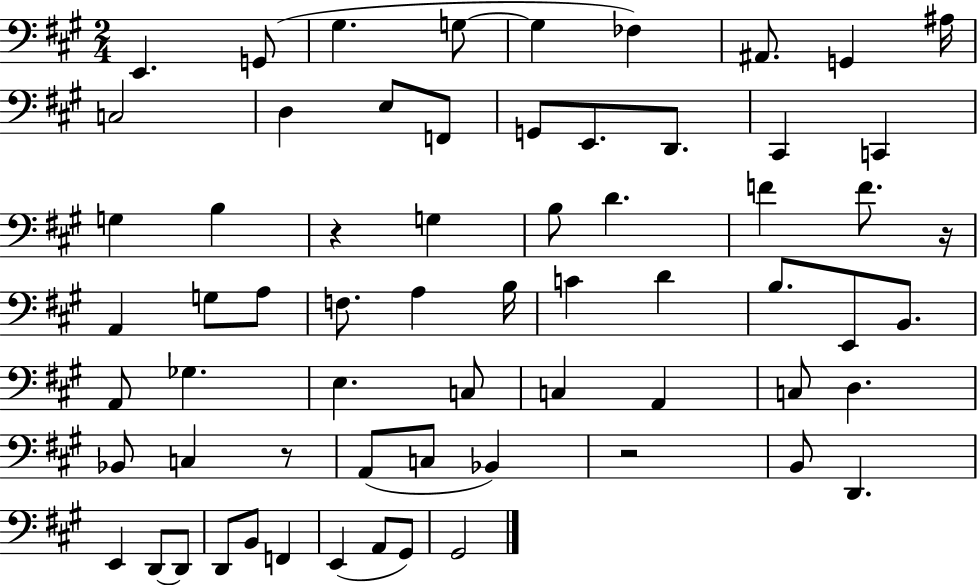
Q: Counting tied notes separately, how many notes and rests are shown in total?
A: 65